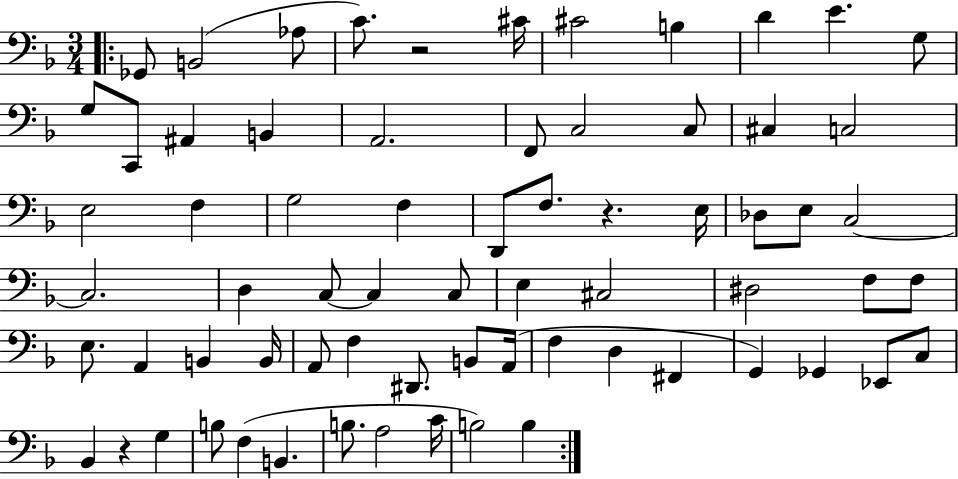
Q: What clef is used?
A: bass